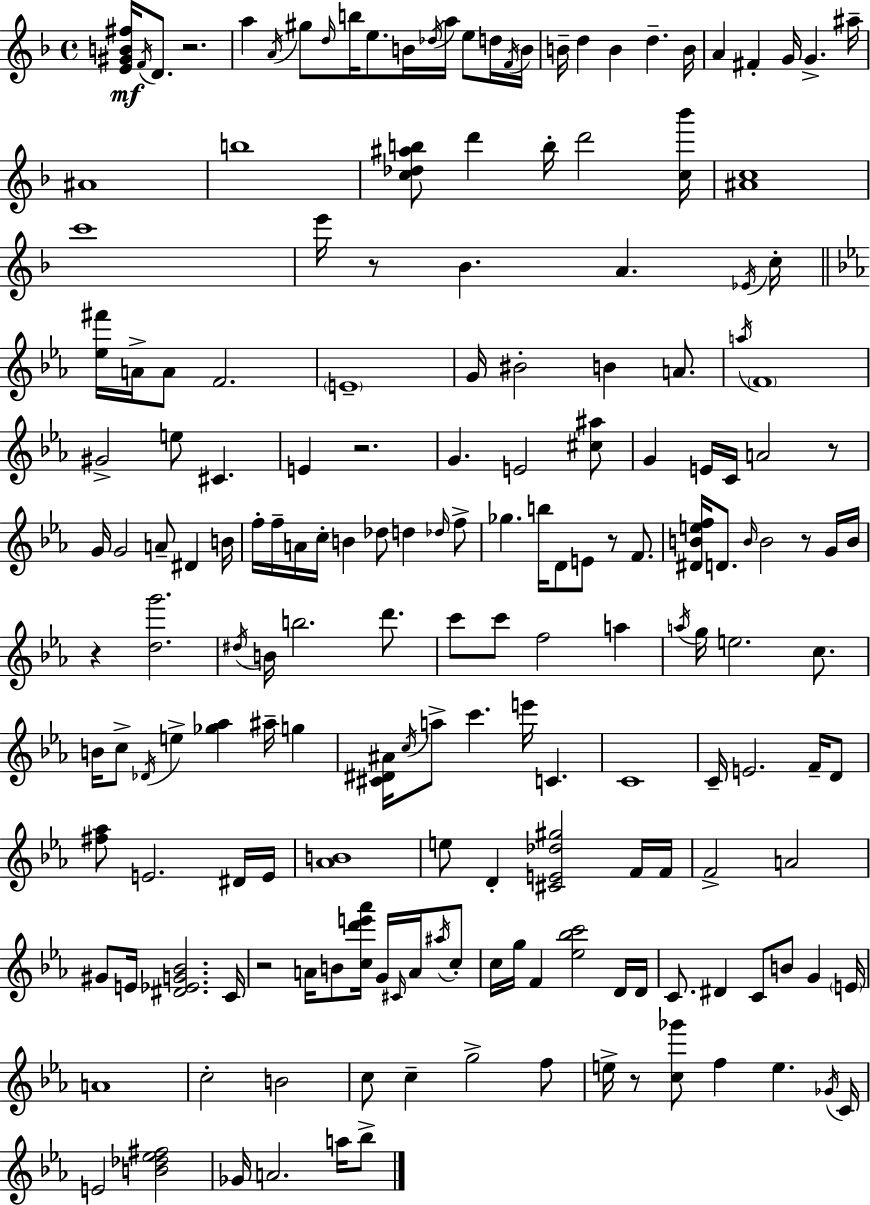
[E4,G#4,B4,F#5]/s {F4/s} D4/e. R/h. A5/q {A4/s} G#5/e {D5/s} B5/s E5/e. B4/s {Db5/s} A5/s E5/e D5/s {F4/s} B4/s B4/s D5/q B4/q D5/q. B4/s A4/q F#4/q G4/s G4/q. A#5/s A#4/w B5/w [C5,Db5,A#5,B5]/e D6/q B5/s D6/h [C5,Bb6]/s [A#4,C5]/w C6/w E6/s R/e Bb4/q. A4/q. {Eb4/s} C5/s [Eb5,F#6]/s A4/s A4/e F4/h. E4/w G4/s B#4/h B4/q A4/e. {A5/s} F4/w G#4/h E5/e C#4/q. E4/q R/h. G4/q. E4/h [C#5,A#5]/e G4/q E4/s C4/s A4/h R/e G4/s G4/h A4/e D#4/q B4/s F5/s F5/s A4/s C5/s B4/q Db5/e D5/q {Db5/s} F5/e Gb5/q. B5/s D4/e E4/e R/e F4/e. [D#4,B4,E5,F5]/s D4/e. {B4/s} B4/h R/e G4/s B4/s R/q [D5,G6]/h. {D#5/s} B4/s B5/h. D6/e. C6/e C6/e F5/h A5/q {A5/s} G5/s E5/h. C5/e. B4/s C5/e {Db4/s} E5/q [Gb5,Ab5]/q A#5/s G5/q [C#4,D#4,A#4]/s {C5/s} A5/e C6/q. E6/s C4/q. C4/w C4/s E4/h. F4/s D4/e [F#5,Ab5]/e E4/h. D#4/s E4/s [Ab4,B4]/w E5/e D4/q [C#4,E4,Db5,G#5]/h F4/s F4/s F4/h A4/h G#4/e E4/s [D#4,Eb4,G4,Bb4]/h. C4/s R/h A4/s B4/e [C5,D6,E6,Ab6]/s G4/s {C#4/s} A4/s {A#5/s} C5/e C5/s G5/s F4/q [Eb5,Bb5,C6]/h D4/s D4/s C4/e. D#4/q C4/e B4/e G4/q E4/s A4/w C5/h B4/h C5/e C5/q G5/h F5/e E5/s R/e [C5,Gb6]/e F5/q E5/q. {Gb4/s} C4/s E4/h [B4,Db5,Eb5,F#5]/h Gb4/s A4/h. A5/s Bb5/e